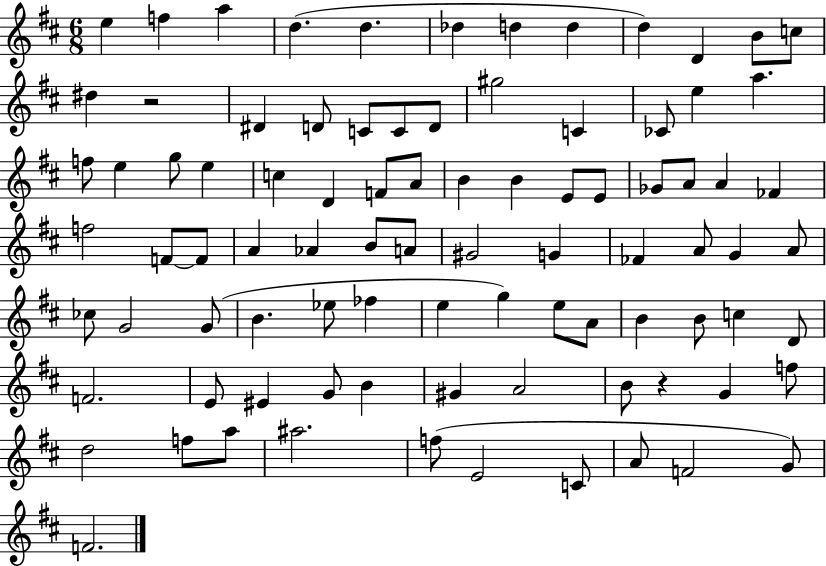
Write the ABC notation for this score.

X:1
T:
M:6/8
L:1/8
K:D
e2 =f2 a2 | (d3 d3 | _d2 =d2 =d2 | d2) D2 B =c |
^d2 z4 | ^D2 =D =C =C =D | ^g4 =C2 | _C e2 a3 |
=f e2 g e2 | =c2 D2 =F A | B2 B2 E E | _G A A2 _F2 |
=f4 =F- =F | A2 _A2 B =A | ^G4 =G2 | _F2 A G2 A |
_c G4 (G | B3 _e _f2 | e2 g2) e A | B2 B =c2 D |
=F6 | E ^E2 G B2 | ^G2 A4 | B z2 G2 =f |
d4 =f a | ^a6 | (=f E4 =C | A =F4 G) |
=F6 |]